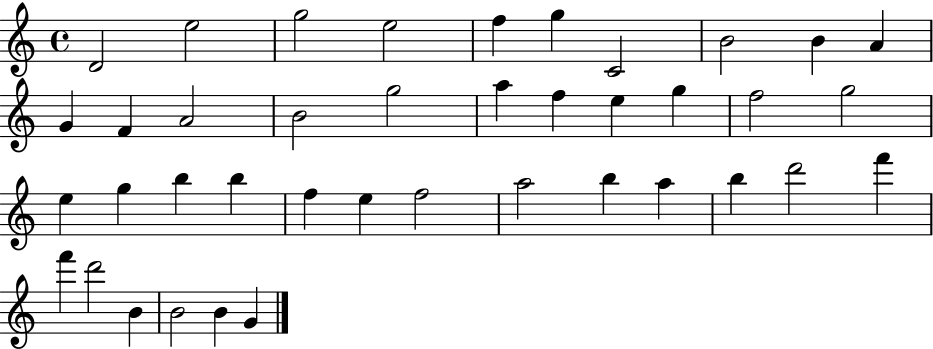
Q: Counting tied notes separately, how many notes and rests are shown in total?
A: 40